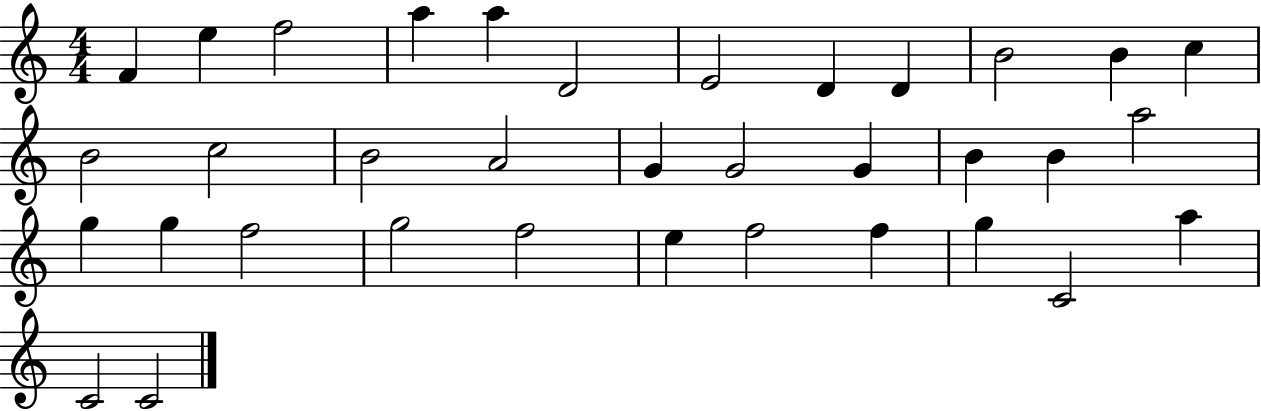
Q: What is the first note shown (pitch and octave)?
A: F4